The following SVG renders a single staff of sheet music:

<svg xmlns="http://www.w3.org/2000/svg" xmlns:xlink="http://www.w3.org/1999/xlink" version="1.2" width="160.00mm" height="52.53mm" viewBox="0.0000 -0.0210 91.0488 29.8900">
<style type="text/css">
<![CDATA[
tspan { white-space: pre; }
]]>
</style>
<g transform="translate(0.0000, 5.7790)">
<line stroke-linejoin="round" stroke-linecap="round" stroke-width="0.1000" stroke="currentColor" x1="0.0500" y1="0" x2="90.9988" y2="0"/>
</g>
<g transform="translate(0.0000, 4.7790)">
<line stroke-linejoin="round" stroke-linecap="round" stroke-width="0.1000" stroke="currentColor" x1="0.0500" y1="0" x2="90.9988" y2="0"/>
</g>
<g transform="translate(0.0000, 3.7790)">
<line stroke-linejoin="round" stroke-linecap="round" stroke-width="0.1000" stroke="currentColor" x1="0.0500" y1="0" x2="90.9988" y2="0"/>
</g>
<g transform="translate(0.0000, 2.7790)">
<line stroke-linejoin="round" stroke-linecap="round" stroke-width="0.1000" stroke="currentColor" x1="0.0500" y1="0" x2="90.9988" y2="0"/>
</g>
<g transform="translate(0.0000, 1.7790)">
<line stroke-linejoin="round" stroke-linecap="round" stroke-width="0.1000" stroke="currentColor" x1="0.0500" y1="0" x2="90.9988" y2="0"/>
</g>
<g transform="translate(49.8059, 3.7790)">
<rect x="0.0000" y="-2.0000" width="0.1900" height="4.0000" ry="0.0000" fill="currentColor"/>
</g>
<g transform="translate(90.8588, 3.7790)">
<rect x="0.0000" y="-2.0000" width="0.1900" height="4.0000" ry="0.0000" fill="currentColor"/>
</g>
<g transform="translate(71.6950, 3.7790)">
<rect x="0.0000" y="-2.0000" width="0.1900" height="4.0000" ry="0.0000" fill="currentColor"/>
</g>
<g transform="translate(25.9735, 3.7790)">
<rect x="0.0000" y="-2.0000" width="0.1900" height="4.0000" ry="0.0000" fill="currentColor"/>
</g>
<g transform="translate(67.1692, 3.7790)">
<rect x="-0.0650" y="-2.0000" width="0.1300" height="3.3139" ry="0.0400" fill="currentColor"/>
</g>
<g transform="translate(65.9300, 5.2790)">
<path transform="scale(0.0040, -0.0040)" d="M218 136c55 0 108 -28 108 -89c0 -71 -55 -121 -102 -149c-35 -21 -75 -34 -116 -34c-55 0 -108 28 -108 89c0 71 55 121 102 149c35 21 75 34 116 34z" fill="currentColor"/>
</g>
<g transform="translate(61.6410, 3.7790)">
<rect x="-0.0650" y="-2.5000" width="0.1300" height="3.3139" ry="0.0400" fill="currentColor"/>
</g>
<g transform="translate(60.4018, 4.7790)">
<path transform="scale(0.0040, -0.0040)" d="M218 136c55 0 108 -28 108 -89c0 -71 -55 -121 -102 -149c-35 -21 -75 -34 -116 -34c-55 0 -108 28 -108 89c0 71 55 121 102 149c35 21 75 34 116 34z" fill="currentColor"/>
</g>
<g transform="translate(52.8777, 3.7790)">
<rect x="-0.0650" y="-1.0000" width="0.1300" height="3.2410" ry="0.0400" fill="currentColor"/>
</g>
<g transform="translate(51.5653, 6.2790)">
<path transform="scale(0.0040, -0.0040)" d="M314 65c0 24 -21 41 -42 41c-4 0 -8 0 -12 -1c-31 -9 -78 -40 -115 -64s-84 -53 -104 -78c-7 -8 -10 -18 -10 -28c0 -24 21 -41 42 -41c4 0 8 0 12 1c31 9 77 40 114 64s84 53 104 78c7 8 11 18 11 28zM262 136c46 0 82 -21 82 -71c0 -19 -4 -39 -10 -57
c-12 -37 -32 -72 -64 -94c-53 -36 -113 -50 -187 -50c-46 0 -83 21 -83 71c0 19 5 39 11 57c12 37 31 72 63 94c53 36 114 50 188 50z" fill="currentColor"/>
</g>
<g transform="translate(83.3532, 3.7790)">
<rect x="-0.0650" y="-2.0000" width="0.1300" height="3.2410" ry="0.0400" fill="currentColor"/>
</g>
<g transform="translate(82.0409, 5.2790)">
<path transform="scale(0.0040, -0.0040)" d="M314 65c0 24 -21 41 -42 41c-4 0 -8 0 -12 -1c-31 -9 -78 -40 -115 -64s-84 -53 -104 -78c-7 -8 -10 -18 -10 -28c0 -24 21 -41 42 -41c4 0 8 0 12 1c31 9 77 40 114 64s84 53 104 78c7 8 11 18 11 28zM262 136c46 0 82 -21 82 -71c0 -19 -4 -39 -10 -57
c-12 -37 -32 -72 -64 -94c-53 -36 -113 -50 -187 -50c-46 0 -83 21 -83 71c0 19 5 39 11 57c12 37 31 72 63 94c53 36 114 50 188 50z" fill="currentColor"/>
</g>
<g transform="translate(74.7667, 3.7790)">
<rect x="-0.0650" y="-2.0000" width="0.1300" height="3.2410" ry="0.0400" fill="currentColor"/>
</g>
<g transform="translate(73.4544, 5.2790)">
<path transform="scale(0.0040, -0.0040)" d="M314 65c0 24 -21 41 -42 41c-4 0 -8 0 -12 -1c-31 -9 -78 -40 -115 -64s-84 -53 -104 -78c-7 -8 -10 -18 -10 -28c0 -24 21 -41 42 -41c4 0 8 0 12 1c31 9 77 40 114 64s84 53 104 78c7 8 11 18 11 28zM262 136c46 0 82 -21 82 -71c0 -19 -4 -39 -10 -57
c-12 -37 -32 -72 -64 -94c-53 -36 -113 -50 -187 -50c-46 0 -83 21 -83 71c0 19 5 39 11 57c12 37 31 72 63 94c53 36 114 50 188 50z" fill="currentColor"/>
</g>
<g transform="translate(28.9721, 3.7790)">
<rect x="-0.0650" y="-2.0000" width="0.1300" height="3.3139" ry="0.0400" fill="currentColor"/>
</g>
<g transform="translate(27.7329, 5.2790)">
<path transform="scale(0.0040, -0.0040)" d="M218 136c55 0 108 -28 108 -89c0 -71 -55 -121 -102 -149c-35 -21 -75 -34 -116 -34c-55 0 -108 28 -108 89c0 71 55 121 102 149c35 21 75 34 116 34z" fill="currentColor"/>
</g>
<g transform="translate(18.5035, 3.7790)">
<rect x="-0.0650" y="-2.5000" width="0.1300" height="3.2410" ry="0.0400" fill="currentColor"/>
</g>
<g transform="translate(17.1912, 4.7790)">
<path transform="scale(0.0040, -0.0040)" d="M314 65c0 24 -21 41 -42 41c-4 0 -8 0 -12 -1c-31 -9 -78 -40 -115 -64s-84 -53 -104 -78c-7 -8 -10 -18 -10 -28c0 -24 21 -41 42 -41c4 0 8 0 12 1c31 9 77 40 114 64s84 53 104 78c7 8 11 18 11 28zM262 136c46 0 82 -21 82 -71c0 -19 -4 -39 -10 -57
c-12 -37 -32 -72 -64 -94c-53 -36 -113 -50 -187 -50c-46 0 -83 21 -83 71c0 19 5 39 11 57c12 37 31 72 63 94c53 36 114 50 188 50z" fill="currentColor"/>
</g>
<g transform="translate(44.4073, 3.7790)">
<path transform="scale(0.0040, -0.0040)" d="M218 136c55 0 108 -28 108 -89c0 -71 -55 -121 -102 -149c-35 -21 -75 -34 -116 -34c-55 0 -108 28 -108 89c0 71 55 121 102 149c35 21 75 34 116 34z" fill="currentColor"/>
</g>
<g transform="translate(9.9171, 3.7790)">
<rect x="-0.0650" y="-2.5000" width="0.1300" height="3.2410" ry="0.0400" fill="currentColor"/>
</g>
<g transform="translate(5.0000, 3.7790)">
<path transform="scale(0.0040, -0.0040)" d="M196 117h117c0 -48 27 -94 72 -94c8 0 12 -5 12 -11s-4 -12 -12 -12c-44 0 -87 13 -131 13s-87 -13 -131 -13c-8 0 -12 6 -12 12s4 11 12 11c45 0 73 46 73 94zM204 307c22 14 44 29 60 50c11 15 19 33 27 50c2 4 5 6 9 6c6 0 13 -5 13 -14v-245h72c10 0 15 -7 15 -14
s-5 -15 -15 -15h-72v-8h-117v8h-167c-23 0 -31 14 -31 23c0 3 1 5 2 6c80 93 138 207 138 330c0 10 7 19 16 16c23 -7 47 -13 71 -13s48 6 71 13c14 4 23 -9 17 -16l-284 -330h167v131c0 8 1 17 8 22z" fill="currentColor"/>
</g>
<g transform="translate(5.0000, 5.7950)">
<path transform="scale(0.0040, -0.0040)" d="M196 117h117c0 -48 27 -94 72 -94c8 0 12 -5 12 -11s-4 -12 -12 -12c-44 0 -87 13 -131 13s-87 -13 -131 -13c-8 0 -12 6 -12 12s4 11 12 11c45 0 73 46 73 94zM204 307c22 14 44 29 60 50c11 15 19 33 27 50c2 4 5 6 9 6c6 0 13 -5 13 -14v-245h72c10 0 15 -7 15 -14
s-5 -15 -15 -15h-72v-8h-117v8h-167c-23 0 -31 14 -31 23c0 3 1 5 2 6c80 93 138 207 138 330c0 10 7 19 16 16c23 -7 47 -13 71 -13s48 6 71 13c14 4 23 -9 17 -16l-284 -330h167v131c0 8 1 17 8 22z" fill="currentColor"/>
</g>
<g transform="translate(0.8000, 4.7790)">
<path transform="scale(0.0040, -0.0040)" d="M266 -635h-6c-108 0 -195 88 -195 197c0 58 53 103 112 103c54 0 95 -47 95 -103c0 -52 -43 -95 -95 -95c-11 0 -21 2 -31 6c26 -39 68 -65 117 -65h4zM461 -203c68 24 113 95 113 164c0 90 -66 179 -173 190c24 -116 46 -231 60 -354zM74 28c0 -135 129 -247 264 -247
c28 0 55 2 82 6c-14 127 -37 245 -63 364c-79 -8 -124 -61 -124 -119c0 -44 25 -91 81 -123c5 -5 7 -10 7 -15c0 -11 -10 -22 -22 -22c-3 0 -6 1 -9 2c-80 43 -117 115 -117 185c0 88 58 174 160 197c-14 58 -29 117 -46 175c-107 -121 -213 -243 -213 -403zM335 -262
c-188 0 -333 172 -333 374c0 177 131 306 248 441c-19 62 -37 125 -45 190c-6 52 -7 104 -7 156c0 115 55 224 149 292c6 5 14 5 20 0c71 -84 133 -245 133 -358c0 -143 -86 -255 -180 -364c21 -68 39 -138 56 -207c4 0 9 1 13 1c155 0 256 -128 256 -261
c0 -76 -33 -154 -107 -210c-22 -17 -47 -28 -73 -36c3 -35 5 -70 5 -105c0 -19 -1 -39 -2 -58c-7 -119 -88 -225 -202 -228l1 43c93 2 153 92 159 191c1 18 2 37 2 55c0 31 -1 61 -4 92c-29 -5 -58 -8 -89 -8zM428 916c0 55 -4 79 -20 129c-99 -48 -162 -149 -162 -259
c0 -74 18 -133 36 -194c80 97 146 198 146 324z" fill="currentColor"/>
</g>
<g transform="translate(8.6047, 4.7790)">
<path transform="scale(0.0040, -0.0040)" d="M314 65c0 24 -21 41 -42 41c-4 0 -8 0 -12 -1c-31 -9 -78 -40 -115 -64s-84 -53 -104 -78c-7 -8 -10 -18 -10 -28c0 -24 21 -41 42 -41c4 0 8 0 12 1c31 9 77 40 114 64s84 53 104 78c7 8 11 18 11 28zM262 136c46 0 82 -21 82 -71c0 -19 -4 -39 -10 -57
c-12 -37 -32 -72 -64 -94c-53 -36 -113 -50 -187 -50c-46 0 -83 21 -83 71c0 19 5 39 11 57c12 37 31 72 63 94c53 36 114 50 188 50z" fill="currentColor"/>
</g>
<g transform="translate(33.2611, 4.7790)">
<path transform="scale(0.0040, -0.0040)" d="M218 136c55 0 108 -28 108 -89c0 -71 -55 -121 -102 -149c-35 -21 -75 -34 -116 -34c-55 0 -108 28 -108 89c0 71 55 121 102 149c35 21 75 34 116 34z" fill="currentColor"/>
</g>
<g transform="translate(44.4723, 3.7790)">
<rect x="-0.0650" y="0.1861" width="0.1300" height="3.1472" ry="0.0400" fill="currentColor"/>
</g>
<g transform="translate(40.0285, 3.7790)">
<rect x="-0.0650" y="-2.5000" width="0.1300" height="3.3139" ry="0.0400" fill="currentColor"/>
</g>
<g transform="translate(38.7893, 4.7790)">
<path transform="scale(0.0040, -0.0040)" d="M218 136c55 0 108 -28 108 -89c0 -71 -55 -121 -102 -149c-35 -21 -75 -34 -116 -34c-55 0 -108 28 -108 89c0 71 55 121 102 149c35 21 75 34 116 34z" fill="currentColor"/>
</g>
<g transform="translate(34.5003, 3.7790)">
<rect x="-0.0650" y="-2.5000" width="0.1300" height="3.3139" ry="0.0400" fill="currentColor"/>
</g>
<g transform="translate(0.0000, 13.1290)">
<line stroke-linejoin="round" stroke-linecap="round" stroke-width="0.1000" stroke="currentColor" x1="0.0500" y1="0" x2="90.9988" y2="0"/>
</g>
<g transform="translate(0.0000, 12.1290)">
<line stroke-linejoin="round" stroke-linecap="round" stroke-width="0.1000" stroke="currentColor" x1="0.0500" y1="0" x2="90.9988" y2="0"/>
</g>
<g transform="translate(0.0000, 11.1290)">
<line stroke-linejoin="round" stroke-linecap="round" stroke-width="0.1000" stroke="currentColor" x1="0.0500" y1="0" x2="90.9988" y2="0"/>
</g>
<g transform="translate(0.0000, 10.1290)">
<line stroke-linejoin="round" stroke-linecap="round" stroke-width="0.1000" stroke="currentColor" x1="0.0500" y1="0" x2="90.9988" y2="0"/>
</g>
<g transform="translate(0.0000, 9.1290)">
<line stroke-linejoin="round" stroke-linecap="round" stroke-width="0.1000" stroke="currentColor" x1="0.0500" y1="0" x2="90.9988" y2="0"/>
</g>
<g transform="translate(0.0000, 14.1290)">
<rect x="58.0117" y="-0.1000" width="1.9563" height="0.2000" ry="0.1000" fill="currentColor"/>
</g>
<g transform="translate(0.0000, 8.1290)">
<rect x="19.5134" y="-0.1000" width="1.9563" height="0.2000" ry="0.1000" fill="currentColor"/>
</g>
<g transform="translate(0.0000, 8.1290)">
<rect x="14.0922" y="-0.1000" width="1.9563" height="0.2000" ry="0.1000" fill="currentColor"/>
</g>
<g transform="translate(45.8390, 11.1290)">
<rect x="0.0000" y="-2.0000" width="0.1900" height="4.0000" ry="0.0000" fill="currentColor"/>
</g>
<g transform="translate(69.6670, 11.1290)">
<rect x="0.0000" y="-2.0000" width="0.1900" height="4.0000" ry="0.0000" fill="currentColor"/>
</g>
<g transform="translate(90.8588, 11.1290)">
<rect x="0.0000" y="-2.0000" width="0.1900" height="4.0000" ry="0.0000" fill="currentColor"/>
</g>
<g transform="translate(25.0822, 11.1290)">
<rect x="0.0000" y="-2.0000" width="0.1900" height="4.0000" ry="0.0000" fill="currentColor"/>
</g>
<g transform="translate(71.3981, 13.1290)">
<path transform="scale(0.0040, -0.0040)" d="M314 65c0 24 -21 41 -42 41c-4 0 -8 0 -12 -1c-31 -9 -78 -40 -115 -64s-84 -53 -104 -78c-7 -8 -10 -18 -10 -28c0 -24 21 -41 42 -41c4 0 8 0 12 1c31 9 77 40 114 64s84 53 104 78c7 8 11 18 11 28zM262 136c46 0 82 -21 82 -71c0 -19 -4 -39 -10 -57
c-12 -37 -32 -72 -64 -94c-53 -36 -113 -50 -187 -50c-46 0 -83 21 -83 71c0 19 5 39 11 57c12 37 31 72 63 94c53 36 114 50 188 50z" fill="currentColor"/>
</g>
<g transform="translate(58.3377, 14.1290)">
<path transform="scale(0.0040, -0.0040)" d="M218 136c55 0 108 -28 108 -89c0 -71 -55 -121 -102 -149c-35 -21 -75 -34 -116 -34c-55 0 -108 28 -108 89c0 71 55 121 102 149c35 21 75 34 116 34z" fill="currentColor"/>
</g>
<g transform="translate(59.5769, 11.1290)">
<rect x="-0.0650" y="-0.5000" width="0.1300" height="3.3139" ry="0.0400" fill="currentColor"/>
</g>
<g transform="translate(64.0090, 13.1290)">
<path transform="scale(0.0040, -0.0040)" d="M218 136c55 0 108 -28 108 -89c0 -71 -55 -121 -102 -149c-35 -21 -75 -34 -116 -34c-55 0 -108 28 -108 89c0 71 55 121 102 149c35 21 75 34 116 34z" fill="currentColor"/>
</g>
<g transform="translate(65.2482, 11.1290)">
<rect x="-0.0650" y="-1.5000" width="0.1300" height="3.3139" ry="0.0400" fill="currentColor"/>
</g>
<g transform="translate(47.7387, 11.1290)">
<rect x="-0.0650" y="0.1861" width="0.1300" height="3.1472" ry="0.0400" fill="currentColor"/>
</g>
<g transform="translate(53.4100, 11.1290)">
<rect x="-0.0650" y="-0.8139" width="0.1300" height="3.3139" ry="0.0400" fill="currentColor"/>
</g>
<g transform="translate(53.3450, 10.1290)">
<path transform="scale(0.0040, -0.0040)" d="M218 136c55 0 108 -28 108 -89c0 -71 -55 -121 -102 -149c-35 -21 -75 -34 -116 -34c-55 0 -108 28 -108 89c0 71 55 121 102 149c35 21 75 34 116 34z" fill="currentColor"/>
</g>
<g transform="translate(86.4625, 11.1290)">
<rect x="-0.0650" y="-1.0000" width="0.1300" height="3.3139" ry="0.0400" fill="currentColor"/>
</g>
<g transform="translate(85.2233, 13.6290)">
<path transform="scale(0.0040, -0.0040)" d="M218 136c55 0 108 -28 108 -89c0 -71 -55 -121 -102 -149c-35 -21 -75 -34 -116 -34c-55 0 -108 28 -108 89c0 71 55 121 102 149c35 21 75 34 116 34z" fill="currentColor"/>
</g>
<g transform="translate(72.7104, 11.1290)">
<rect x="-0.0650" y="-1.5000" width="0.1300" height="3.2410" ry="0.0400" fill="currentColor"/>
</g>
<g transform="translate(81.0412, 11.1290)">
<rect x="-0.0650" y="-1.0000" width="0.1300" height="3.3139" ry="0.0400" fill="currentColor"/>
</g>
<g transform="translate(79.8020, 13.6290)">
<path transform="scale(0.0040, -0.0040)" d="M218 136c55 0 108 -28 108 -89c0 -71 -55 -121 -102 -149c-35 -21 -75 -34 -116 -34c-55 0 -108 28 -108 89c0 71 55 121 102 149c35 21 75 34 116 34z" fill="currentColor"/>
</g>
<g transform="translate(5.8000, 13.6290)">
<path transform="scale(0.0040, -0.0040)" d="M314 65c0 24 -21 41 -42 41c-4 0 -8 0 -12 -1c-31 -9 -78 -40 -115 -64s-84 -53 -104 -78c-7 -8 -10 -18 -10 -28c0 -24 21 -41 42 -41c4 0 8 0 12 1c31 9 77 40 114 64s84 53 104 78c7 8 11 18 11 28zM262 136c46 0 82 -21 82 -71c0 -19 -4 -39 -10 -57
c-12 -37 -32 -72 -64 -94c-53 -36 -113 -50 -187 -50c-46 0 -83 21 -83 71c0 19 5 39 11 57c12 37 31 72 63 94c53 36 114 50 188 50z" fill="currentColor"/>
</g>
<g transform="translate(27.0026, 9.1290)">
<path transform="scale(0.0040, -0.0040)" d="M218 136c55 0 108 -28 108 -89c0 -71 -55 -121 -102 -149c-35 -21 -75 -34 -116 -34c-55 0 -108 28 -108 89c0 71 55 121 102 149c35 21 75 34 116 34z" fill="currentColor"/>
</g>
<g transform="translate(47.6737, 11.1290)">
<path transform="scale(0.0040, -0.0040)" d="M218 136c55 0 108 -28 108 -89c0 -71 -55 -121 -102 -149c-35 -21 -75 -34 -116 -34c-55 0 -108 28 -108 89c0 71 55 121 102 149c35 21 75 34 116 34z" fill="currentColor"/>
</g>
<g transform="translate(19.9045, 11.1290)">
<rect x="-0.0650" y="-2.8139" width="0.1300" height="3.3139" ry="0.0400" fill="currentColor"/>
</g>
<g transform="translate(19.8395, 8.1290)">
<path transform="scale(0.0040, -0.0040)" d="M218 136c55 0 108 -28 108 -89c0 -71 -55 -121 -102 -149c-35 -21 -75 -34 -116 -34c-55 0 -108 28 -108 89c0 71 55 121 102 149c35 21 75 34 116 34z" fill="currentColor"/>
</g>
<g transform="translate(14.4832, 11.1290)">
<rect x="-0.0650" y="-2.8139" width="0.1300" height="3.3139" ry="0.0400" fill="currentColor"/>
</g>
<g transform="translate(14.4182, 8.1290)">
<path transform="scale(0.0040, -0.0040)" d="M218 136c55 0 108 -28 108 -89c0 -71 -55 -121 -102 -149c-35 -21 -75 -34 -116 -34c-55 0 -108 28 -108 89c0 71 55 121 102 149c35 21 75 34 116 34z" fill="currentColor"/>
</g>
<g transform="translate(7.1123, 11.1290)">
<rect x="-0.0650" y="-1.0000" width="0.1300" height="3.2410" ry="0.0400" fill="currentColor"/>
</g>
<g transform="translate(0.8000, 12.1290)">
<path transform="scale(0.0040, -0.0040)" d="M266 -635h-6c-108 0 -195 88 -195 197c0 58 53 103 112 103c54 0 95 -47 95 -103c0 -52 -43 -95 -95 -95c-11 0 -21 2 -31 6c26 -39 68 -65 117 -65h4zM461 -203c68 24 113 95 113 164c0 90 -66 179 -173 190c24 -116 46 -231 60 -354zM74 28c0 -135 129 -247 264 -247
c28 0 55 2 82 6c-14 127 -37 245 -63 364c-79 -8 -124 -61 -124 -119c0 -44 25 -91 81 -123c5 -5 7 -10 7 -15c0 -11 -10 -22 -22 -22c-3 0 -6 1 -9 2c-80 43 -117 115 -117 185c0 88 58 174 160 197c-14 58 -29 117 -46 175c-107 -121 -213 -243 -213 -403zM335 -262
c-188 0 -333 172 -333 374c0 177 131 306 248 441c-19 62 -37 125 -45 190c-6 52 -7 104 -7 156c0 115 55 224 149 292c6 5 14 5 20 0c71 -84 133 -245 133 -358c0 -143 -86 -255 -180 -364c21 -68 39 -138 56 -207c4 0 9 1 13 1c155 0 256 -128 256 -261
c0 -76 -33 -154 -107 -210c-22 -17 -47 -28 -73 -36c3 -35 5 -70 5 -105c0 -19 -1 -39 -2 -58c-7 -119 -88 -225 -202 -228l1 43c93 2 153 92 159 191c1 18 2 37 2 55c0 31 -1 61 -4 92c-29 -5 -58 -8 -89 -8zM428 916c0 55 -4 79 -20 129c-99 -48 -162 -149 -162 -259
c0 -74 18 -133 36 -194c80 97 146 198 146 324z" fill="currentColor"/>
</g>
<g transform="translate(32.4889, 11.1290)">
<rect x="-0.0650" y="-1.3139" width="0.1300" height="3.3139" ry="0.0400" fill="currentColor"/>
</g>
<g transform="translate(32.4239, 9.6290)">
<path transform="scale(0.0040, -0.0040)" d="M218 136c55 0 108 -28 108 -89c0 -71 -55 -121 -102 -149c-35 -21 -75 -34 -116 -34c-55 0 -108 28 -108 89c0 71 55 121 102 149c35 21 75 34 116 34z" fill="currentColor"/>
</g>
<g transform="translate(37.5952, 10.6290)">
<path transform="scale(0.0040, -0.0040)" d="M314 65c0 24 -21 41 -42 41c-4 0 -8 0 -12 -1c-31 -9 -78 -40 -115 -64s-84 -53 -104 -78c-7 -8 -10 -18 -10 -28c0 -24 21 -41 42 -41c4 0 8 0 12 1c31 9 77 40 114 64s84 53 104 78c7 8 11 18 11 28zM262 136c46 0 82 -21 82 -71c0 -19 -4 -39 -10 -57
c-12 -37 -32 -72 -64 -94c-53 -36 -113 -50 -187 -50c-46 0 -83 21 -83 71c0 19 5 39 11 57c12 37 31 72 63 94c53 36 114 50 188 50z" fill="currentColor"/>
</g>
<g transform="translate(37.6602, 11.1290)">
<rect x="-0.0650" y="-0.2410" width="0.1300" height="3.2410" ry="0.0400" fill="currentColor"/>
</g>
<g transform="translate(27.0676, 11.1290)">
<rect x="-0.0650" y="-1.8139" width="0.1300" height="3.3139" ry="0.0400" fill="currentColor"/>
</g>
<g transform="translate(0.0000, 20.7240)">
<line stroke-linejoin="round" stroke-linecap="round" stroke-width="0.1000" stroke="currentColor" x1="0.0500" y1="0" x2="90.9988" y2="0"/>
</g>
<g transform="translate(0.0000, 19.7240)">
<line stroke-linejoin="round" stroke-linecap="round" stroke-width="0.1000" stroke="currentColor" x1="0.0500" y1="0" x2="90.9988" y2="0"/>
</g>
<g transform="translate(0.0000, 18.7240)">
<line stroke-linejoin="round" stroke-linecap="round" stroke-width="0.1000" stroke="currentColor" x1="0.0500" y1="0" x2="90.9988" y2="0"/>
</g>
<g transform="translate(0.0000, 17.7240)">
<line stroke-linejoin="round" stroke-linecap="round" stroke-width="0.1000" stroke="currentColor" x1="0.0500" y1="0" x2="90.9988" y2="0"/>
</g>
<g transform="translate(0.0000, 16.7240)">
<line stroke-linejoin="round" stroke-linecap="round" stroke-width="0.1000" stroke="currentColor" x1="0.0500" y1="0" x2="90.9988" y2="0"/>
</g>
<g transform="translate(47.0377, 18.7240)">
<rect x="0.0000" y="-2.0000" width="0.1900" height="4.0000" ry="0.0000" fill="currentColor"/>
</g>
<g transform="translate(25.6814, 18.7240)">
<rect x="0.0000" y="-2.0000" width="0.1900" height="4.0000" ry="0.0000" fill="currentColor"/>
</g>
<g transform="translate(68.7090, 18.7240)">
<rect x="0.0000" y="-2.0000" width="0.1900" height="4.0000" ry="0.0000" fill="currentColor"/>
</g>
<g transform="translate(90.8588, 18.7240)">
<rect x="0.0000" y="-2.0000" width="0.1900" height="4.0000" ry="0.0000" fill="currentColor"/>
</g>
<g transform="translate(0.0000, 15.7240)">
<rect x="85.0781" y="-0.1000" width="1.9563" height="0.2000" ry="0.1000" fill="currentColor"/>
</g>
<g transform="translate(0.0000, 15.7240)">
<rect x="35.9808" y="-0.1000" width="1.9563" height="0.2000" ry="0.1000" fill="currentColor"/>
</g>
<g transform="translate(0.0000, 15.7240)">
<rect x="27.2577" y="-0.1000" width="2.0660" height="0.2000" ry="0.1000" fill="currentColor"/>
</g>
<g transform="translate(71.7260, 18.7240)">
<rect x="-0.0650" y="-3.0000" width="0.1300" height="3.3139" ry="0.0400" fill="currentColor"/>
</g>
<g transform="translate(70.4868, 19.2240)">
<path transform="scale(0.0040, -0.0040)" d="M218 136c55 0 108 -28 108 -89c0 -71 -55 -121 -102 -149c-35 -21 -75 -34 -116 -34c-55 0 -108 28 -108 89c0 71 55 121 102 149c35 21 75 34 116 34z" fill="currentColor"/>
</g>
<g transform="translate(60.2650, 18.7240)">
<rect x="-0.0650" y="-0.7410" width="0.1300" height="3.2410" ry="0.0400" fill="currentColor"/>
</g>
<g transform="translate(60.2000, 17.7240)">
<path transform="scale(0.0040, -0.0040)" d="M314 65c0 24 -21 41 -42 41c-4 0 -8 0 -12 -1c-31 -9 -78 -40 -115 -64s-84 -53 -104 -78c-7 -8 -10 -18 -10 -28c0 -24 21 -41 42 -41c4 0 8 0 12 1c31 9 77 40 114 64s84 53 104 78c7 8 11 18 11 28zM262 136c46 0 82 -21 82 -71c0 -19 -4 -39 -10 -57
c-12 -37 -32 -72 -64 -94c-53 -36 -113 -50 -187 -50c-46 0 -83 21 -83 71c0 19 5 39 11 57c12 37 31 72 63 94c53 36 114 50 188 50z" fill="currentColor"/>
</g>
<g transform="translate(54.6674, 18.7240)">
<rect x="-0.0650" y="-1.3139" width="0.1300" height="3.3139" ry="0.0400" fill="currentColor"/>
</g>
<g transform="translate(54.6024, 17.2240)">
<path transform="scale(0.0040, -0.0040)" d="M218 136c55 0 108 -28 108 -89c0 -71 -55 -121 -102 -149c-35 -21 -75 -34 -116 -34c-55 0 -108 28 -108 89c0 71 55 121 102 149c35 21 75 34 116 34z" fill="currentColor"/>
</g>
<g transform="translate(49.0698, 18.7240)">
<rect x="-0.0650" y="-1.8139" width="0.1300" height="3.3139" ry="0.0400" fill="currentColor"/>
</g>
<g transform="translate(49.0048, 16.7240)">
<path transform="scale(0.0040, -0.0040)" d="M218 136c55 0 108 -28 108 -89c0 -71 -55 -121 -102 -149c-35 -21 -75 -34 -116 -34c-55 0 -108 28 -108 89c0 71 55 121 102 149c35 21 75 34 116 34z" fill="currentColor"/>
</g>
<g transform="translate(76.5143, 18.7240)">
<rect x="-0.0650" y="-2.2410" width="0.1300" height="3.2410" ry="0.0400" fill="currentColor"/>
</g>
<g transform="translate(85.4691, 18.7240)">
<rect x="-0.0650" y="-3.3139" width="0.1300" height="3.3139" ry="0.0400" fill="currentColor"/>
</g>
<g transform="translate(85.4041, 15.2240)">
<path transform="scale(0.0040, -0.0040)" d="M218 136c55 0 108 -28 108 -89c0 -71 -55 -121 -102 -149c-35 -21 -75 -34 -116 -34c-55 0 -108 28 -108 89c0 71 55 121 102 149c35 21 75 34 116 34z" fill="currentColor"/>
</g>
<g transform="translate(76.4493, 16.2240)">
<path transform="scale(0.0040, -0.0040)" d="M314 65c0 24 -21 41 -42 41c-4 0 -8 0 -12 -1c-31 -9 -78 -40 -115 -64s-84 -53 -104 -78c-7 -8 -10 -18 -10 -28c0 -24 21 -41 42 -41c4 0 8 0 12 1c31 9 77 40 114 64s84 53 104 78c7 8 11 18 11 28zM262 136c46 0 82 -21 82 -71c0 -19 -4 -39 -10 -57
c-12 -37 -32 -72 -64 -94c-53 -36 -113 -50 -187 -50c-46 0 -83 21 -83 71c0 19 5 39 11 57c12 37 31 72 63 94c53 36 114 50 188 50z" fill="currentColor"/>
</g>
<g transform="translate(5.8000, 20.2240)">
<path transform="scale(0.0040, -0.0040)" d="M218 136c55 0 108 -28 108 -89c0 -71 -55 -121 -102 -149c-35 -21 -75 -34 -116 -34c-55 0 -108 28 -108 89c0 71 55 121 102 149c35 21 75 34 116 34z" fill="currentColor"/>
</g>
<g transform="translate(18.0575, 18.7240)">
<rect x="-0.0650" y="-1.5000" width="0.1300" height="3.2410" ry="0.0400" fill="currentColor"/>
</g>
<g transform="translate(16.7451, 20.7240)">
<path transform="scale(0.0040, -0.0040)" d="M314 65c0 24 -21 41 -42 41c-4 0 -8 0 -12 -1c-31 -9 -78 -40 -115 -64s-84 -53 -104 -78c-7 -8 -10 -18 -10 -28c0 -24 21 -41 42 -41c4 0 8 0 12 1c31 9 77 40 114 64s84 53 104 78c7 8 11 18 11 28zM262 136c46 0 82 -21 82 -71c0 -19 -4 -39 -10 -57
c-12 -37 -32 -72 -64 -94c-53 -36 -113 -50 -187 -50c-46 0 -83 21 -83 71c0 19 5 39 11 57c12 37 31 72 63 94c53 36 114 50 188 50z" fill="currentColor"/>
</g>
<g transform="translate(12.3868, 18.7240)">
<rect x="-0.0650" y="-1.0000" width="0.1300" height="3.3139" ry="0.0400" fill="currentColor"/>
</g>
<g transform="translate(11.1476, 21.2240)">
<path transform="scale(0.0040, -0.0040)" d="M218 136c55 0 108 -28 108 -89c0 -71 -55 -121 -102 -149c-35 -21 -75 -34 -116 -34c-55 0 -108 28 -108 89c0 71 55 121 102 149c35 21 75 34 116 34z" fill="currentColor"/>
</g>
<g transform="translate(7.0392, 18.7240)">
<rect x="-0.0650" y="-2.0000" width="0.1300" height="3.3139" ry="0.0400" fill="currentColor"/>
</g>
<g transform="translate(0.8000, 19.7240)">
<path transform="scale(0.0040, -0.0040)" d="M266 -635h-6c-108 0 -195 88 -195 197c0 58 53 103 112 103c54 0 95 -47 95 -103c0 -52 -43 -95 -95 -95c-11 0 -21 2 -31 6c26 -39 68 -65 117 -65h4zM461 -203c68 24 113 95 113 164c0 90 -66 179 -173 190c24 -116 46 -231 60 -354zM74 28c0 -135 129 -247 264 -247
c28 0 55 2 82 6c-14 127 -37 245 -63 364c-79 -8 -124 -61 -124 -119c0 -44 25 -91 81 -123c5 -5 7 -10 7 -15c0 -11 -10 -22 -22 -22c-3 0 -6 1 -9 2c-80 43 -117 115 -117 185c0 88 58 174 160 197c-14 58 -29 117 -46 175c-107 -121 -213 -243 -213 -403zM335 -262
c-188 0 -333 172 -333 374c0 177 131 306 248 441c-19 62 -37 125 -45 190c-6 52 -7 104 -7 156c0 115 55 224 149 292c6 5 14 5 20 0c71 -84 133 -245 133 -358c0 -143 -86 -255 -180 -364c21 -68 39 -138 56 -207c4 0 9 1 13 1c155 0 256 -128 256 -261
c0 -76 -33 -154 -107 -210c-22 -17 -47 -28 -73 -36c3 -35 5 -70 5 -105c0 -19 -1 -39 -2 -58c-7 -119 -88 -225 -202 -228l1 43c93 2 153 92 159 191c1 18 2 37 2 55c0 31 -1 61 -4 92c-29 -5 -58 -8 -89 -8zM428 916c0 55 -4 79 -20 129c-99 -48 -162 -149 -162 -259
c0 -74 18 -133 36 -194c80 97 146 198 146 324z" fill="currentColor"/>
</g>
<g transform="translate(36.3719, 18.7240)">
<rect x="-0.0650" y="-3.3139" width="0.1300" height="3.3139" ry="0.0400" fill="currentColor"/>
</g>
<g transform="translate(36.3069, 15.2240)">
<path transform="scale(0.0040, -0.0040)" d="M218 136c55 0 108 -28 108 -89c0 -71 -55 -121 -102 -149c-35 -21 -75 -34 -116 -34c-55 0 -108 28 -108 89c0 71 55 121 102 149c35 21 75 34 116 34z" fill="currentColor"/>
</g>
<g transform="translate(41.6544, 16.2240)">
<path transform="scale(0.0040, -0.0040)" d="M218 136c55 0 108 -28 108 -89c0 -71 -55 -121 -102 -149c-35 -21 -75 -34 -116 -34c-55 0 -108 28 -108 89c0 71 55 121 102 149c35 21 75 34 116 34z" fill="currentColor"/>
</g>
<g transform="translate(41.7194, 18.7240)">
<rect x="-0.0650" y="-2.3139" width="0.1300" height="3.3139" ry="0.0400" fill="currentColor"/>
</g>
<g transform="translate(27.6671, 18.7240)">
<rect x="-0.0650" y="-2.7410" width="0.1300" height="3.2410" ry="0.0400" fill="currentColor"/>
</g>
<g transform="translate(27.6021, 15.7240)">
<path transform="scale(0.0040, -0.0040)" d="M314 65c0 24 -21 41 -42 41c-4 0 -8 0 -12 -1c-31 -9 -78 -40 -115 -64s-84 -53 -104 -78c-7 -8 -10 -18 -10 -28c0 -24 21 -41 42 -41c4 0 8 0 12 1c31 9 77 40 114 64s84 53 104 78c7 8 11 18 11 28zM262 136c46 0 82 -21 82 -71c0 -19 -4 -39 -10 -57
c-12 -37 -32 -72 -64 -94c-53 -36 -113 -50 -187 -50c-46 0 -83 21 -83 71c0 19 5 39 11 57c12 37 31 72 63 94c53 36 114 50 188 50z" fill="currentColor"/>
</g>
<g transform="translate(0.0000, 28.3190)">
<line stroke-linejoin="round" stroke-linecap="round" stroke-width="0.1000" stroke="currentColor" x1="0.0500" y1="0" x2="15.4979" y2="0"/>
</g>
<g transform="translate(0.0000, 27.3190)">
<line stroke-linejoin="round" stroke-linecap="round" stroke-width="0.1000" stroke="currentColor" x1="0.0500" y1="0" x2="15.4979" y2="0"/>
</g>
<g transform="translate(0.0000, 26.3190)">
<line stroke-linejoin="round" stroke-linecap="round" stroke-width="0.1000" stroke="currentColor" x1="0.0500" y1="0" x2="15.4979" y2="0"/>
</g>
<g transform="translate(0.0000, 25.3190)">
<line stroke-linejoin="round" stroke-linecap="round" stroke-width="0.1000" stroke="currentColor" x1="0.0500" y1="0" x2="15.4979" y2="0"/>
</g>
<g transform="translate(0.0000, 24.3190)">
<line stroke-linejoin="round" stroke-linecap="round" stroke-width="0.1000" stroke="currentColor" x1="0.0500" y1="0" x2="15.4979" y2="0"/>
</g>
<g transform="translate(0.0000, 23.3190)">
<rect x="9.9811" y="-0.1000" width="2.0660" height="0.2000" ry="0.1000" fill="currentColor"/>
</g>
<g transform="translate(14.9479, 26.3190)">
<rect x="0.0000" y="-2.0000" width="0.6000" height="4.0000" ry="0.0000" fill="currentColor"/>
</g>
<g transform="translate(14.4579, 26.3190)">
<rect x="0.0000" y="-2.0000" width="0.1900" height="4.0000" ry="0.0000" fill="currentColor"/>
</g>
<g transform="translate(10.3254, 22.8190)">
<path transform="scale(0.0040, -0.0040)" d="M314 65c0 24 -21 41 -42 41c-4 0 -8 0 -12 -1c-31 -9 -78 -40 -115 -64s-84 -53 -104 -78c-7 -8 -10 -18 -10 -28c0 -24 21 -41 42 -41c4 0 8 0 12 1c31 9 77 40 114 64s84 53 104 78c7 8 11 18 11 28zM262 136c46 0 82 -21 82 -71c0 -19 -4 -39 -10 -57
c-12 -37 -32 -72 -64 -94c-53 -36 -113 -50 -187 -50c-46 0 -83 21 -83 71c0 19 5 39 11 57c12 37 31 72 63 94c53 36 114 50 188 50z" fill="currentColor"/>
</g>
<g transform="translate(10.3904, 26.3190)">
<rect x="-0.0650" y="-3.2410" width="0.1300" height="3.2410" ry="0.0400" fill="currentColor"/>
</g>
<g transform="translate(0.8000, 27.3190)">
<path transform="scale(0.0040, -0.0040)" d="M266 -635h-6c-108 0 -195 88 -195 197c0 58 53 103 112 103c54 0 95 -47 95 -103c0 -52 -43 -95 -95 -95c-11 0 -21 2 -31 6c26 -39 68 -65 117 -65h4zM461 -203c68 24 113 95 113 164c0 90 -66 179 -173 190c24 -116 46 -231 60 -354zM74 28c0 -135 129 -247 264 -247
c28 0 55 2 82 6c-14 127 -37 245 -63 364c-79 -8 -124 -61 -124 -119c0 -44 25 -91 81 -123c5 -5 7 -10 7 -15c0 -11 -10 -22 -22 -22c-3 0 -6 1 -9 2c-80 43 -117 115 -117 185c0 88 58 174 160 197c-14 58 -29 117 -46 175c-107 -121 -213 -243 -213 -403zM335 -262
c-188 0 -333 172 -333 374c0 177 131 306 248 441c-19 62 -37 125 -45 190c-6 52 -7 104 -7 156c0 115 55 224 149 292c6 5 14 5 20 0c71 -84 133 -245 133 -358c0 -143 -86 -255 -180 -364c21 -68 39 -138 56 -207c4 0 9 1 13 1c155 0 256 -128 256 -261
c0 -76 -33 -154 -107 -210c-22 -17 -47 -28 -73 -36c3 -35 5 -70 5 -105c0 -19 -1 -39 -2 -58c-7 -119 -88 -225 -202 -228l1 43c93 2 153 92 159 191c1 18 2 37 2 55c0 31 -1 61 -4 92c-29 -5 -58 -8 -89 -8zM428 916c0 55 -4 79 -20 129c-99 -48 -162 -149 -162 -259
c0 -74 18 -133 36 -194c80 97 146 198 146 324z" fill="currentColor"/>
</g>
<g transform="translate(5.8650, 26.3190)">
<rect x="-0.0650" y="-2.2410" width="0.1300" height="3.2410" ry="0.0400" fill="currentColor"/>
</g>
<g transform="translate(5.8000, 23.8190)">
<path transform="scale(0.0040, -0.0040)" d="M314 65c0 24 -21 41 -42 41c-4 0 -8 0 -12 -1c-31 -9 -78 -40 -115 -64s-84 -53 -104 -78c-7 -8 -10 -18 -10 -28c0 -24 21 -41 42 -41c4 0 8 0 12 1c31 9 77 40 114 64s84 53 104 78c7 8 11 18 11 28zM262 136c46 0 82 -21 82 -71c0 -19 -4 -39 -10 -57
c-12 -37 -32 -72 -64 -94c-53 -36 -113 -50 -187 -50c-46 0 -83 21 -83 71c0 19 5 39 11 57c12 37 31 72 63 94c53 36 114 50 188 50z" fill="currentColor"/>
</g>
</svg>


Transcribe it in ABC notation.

X:1
T:
M:4/4
L:1/8
K:C
G4 G4 | F2 G2 G2 B2 | D4 G2 F2 | F4 F4 |
D4 a2 a2 | f2 e2 c4 | B2 d2 C2 E2 | E4 D2 D2 |
F2 D2 E4 | a4 b2 g2 | f2 e2 d4 | A2 g4 b2 |
g4 b4 |]